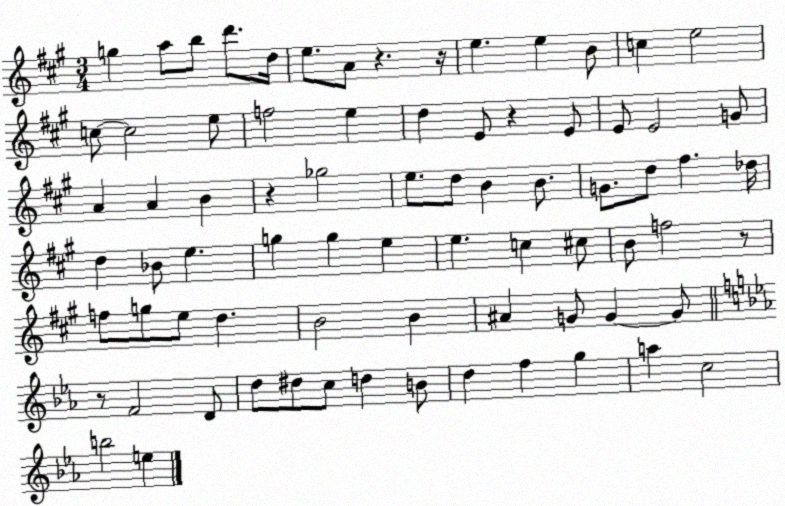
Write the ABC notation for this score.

X:1
T:
M:3/4
L:1/8
K:A
=g2 a b d'3/2 d/2 | e3/2 A z3 z/2 | e3 e2 B | =c2 e4 |
=c- =c4 e | =f4 e2 | d2 E z2 E | E E4 =G |
A2 A2 B2 | z2 _g4 | e3/2 d B2 B3/2 | =G3/2 d f3 _d/2 |
d2 _B e3 | =g2 =g2 e2 | e3 =c2 ^c | B =f4 z |
=f =g e d3 | B4 B2 | ^A2 =G =G2- =G ||
K:Eb
z F4 D | d ^d c =d2 =B | d2 f2 g2 | =a2 c4 |
=b4 =e2 |]